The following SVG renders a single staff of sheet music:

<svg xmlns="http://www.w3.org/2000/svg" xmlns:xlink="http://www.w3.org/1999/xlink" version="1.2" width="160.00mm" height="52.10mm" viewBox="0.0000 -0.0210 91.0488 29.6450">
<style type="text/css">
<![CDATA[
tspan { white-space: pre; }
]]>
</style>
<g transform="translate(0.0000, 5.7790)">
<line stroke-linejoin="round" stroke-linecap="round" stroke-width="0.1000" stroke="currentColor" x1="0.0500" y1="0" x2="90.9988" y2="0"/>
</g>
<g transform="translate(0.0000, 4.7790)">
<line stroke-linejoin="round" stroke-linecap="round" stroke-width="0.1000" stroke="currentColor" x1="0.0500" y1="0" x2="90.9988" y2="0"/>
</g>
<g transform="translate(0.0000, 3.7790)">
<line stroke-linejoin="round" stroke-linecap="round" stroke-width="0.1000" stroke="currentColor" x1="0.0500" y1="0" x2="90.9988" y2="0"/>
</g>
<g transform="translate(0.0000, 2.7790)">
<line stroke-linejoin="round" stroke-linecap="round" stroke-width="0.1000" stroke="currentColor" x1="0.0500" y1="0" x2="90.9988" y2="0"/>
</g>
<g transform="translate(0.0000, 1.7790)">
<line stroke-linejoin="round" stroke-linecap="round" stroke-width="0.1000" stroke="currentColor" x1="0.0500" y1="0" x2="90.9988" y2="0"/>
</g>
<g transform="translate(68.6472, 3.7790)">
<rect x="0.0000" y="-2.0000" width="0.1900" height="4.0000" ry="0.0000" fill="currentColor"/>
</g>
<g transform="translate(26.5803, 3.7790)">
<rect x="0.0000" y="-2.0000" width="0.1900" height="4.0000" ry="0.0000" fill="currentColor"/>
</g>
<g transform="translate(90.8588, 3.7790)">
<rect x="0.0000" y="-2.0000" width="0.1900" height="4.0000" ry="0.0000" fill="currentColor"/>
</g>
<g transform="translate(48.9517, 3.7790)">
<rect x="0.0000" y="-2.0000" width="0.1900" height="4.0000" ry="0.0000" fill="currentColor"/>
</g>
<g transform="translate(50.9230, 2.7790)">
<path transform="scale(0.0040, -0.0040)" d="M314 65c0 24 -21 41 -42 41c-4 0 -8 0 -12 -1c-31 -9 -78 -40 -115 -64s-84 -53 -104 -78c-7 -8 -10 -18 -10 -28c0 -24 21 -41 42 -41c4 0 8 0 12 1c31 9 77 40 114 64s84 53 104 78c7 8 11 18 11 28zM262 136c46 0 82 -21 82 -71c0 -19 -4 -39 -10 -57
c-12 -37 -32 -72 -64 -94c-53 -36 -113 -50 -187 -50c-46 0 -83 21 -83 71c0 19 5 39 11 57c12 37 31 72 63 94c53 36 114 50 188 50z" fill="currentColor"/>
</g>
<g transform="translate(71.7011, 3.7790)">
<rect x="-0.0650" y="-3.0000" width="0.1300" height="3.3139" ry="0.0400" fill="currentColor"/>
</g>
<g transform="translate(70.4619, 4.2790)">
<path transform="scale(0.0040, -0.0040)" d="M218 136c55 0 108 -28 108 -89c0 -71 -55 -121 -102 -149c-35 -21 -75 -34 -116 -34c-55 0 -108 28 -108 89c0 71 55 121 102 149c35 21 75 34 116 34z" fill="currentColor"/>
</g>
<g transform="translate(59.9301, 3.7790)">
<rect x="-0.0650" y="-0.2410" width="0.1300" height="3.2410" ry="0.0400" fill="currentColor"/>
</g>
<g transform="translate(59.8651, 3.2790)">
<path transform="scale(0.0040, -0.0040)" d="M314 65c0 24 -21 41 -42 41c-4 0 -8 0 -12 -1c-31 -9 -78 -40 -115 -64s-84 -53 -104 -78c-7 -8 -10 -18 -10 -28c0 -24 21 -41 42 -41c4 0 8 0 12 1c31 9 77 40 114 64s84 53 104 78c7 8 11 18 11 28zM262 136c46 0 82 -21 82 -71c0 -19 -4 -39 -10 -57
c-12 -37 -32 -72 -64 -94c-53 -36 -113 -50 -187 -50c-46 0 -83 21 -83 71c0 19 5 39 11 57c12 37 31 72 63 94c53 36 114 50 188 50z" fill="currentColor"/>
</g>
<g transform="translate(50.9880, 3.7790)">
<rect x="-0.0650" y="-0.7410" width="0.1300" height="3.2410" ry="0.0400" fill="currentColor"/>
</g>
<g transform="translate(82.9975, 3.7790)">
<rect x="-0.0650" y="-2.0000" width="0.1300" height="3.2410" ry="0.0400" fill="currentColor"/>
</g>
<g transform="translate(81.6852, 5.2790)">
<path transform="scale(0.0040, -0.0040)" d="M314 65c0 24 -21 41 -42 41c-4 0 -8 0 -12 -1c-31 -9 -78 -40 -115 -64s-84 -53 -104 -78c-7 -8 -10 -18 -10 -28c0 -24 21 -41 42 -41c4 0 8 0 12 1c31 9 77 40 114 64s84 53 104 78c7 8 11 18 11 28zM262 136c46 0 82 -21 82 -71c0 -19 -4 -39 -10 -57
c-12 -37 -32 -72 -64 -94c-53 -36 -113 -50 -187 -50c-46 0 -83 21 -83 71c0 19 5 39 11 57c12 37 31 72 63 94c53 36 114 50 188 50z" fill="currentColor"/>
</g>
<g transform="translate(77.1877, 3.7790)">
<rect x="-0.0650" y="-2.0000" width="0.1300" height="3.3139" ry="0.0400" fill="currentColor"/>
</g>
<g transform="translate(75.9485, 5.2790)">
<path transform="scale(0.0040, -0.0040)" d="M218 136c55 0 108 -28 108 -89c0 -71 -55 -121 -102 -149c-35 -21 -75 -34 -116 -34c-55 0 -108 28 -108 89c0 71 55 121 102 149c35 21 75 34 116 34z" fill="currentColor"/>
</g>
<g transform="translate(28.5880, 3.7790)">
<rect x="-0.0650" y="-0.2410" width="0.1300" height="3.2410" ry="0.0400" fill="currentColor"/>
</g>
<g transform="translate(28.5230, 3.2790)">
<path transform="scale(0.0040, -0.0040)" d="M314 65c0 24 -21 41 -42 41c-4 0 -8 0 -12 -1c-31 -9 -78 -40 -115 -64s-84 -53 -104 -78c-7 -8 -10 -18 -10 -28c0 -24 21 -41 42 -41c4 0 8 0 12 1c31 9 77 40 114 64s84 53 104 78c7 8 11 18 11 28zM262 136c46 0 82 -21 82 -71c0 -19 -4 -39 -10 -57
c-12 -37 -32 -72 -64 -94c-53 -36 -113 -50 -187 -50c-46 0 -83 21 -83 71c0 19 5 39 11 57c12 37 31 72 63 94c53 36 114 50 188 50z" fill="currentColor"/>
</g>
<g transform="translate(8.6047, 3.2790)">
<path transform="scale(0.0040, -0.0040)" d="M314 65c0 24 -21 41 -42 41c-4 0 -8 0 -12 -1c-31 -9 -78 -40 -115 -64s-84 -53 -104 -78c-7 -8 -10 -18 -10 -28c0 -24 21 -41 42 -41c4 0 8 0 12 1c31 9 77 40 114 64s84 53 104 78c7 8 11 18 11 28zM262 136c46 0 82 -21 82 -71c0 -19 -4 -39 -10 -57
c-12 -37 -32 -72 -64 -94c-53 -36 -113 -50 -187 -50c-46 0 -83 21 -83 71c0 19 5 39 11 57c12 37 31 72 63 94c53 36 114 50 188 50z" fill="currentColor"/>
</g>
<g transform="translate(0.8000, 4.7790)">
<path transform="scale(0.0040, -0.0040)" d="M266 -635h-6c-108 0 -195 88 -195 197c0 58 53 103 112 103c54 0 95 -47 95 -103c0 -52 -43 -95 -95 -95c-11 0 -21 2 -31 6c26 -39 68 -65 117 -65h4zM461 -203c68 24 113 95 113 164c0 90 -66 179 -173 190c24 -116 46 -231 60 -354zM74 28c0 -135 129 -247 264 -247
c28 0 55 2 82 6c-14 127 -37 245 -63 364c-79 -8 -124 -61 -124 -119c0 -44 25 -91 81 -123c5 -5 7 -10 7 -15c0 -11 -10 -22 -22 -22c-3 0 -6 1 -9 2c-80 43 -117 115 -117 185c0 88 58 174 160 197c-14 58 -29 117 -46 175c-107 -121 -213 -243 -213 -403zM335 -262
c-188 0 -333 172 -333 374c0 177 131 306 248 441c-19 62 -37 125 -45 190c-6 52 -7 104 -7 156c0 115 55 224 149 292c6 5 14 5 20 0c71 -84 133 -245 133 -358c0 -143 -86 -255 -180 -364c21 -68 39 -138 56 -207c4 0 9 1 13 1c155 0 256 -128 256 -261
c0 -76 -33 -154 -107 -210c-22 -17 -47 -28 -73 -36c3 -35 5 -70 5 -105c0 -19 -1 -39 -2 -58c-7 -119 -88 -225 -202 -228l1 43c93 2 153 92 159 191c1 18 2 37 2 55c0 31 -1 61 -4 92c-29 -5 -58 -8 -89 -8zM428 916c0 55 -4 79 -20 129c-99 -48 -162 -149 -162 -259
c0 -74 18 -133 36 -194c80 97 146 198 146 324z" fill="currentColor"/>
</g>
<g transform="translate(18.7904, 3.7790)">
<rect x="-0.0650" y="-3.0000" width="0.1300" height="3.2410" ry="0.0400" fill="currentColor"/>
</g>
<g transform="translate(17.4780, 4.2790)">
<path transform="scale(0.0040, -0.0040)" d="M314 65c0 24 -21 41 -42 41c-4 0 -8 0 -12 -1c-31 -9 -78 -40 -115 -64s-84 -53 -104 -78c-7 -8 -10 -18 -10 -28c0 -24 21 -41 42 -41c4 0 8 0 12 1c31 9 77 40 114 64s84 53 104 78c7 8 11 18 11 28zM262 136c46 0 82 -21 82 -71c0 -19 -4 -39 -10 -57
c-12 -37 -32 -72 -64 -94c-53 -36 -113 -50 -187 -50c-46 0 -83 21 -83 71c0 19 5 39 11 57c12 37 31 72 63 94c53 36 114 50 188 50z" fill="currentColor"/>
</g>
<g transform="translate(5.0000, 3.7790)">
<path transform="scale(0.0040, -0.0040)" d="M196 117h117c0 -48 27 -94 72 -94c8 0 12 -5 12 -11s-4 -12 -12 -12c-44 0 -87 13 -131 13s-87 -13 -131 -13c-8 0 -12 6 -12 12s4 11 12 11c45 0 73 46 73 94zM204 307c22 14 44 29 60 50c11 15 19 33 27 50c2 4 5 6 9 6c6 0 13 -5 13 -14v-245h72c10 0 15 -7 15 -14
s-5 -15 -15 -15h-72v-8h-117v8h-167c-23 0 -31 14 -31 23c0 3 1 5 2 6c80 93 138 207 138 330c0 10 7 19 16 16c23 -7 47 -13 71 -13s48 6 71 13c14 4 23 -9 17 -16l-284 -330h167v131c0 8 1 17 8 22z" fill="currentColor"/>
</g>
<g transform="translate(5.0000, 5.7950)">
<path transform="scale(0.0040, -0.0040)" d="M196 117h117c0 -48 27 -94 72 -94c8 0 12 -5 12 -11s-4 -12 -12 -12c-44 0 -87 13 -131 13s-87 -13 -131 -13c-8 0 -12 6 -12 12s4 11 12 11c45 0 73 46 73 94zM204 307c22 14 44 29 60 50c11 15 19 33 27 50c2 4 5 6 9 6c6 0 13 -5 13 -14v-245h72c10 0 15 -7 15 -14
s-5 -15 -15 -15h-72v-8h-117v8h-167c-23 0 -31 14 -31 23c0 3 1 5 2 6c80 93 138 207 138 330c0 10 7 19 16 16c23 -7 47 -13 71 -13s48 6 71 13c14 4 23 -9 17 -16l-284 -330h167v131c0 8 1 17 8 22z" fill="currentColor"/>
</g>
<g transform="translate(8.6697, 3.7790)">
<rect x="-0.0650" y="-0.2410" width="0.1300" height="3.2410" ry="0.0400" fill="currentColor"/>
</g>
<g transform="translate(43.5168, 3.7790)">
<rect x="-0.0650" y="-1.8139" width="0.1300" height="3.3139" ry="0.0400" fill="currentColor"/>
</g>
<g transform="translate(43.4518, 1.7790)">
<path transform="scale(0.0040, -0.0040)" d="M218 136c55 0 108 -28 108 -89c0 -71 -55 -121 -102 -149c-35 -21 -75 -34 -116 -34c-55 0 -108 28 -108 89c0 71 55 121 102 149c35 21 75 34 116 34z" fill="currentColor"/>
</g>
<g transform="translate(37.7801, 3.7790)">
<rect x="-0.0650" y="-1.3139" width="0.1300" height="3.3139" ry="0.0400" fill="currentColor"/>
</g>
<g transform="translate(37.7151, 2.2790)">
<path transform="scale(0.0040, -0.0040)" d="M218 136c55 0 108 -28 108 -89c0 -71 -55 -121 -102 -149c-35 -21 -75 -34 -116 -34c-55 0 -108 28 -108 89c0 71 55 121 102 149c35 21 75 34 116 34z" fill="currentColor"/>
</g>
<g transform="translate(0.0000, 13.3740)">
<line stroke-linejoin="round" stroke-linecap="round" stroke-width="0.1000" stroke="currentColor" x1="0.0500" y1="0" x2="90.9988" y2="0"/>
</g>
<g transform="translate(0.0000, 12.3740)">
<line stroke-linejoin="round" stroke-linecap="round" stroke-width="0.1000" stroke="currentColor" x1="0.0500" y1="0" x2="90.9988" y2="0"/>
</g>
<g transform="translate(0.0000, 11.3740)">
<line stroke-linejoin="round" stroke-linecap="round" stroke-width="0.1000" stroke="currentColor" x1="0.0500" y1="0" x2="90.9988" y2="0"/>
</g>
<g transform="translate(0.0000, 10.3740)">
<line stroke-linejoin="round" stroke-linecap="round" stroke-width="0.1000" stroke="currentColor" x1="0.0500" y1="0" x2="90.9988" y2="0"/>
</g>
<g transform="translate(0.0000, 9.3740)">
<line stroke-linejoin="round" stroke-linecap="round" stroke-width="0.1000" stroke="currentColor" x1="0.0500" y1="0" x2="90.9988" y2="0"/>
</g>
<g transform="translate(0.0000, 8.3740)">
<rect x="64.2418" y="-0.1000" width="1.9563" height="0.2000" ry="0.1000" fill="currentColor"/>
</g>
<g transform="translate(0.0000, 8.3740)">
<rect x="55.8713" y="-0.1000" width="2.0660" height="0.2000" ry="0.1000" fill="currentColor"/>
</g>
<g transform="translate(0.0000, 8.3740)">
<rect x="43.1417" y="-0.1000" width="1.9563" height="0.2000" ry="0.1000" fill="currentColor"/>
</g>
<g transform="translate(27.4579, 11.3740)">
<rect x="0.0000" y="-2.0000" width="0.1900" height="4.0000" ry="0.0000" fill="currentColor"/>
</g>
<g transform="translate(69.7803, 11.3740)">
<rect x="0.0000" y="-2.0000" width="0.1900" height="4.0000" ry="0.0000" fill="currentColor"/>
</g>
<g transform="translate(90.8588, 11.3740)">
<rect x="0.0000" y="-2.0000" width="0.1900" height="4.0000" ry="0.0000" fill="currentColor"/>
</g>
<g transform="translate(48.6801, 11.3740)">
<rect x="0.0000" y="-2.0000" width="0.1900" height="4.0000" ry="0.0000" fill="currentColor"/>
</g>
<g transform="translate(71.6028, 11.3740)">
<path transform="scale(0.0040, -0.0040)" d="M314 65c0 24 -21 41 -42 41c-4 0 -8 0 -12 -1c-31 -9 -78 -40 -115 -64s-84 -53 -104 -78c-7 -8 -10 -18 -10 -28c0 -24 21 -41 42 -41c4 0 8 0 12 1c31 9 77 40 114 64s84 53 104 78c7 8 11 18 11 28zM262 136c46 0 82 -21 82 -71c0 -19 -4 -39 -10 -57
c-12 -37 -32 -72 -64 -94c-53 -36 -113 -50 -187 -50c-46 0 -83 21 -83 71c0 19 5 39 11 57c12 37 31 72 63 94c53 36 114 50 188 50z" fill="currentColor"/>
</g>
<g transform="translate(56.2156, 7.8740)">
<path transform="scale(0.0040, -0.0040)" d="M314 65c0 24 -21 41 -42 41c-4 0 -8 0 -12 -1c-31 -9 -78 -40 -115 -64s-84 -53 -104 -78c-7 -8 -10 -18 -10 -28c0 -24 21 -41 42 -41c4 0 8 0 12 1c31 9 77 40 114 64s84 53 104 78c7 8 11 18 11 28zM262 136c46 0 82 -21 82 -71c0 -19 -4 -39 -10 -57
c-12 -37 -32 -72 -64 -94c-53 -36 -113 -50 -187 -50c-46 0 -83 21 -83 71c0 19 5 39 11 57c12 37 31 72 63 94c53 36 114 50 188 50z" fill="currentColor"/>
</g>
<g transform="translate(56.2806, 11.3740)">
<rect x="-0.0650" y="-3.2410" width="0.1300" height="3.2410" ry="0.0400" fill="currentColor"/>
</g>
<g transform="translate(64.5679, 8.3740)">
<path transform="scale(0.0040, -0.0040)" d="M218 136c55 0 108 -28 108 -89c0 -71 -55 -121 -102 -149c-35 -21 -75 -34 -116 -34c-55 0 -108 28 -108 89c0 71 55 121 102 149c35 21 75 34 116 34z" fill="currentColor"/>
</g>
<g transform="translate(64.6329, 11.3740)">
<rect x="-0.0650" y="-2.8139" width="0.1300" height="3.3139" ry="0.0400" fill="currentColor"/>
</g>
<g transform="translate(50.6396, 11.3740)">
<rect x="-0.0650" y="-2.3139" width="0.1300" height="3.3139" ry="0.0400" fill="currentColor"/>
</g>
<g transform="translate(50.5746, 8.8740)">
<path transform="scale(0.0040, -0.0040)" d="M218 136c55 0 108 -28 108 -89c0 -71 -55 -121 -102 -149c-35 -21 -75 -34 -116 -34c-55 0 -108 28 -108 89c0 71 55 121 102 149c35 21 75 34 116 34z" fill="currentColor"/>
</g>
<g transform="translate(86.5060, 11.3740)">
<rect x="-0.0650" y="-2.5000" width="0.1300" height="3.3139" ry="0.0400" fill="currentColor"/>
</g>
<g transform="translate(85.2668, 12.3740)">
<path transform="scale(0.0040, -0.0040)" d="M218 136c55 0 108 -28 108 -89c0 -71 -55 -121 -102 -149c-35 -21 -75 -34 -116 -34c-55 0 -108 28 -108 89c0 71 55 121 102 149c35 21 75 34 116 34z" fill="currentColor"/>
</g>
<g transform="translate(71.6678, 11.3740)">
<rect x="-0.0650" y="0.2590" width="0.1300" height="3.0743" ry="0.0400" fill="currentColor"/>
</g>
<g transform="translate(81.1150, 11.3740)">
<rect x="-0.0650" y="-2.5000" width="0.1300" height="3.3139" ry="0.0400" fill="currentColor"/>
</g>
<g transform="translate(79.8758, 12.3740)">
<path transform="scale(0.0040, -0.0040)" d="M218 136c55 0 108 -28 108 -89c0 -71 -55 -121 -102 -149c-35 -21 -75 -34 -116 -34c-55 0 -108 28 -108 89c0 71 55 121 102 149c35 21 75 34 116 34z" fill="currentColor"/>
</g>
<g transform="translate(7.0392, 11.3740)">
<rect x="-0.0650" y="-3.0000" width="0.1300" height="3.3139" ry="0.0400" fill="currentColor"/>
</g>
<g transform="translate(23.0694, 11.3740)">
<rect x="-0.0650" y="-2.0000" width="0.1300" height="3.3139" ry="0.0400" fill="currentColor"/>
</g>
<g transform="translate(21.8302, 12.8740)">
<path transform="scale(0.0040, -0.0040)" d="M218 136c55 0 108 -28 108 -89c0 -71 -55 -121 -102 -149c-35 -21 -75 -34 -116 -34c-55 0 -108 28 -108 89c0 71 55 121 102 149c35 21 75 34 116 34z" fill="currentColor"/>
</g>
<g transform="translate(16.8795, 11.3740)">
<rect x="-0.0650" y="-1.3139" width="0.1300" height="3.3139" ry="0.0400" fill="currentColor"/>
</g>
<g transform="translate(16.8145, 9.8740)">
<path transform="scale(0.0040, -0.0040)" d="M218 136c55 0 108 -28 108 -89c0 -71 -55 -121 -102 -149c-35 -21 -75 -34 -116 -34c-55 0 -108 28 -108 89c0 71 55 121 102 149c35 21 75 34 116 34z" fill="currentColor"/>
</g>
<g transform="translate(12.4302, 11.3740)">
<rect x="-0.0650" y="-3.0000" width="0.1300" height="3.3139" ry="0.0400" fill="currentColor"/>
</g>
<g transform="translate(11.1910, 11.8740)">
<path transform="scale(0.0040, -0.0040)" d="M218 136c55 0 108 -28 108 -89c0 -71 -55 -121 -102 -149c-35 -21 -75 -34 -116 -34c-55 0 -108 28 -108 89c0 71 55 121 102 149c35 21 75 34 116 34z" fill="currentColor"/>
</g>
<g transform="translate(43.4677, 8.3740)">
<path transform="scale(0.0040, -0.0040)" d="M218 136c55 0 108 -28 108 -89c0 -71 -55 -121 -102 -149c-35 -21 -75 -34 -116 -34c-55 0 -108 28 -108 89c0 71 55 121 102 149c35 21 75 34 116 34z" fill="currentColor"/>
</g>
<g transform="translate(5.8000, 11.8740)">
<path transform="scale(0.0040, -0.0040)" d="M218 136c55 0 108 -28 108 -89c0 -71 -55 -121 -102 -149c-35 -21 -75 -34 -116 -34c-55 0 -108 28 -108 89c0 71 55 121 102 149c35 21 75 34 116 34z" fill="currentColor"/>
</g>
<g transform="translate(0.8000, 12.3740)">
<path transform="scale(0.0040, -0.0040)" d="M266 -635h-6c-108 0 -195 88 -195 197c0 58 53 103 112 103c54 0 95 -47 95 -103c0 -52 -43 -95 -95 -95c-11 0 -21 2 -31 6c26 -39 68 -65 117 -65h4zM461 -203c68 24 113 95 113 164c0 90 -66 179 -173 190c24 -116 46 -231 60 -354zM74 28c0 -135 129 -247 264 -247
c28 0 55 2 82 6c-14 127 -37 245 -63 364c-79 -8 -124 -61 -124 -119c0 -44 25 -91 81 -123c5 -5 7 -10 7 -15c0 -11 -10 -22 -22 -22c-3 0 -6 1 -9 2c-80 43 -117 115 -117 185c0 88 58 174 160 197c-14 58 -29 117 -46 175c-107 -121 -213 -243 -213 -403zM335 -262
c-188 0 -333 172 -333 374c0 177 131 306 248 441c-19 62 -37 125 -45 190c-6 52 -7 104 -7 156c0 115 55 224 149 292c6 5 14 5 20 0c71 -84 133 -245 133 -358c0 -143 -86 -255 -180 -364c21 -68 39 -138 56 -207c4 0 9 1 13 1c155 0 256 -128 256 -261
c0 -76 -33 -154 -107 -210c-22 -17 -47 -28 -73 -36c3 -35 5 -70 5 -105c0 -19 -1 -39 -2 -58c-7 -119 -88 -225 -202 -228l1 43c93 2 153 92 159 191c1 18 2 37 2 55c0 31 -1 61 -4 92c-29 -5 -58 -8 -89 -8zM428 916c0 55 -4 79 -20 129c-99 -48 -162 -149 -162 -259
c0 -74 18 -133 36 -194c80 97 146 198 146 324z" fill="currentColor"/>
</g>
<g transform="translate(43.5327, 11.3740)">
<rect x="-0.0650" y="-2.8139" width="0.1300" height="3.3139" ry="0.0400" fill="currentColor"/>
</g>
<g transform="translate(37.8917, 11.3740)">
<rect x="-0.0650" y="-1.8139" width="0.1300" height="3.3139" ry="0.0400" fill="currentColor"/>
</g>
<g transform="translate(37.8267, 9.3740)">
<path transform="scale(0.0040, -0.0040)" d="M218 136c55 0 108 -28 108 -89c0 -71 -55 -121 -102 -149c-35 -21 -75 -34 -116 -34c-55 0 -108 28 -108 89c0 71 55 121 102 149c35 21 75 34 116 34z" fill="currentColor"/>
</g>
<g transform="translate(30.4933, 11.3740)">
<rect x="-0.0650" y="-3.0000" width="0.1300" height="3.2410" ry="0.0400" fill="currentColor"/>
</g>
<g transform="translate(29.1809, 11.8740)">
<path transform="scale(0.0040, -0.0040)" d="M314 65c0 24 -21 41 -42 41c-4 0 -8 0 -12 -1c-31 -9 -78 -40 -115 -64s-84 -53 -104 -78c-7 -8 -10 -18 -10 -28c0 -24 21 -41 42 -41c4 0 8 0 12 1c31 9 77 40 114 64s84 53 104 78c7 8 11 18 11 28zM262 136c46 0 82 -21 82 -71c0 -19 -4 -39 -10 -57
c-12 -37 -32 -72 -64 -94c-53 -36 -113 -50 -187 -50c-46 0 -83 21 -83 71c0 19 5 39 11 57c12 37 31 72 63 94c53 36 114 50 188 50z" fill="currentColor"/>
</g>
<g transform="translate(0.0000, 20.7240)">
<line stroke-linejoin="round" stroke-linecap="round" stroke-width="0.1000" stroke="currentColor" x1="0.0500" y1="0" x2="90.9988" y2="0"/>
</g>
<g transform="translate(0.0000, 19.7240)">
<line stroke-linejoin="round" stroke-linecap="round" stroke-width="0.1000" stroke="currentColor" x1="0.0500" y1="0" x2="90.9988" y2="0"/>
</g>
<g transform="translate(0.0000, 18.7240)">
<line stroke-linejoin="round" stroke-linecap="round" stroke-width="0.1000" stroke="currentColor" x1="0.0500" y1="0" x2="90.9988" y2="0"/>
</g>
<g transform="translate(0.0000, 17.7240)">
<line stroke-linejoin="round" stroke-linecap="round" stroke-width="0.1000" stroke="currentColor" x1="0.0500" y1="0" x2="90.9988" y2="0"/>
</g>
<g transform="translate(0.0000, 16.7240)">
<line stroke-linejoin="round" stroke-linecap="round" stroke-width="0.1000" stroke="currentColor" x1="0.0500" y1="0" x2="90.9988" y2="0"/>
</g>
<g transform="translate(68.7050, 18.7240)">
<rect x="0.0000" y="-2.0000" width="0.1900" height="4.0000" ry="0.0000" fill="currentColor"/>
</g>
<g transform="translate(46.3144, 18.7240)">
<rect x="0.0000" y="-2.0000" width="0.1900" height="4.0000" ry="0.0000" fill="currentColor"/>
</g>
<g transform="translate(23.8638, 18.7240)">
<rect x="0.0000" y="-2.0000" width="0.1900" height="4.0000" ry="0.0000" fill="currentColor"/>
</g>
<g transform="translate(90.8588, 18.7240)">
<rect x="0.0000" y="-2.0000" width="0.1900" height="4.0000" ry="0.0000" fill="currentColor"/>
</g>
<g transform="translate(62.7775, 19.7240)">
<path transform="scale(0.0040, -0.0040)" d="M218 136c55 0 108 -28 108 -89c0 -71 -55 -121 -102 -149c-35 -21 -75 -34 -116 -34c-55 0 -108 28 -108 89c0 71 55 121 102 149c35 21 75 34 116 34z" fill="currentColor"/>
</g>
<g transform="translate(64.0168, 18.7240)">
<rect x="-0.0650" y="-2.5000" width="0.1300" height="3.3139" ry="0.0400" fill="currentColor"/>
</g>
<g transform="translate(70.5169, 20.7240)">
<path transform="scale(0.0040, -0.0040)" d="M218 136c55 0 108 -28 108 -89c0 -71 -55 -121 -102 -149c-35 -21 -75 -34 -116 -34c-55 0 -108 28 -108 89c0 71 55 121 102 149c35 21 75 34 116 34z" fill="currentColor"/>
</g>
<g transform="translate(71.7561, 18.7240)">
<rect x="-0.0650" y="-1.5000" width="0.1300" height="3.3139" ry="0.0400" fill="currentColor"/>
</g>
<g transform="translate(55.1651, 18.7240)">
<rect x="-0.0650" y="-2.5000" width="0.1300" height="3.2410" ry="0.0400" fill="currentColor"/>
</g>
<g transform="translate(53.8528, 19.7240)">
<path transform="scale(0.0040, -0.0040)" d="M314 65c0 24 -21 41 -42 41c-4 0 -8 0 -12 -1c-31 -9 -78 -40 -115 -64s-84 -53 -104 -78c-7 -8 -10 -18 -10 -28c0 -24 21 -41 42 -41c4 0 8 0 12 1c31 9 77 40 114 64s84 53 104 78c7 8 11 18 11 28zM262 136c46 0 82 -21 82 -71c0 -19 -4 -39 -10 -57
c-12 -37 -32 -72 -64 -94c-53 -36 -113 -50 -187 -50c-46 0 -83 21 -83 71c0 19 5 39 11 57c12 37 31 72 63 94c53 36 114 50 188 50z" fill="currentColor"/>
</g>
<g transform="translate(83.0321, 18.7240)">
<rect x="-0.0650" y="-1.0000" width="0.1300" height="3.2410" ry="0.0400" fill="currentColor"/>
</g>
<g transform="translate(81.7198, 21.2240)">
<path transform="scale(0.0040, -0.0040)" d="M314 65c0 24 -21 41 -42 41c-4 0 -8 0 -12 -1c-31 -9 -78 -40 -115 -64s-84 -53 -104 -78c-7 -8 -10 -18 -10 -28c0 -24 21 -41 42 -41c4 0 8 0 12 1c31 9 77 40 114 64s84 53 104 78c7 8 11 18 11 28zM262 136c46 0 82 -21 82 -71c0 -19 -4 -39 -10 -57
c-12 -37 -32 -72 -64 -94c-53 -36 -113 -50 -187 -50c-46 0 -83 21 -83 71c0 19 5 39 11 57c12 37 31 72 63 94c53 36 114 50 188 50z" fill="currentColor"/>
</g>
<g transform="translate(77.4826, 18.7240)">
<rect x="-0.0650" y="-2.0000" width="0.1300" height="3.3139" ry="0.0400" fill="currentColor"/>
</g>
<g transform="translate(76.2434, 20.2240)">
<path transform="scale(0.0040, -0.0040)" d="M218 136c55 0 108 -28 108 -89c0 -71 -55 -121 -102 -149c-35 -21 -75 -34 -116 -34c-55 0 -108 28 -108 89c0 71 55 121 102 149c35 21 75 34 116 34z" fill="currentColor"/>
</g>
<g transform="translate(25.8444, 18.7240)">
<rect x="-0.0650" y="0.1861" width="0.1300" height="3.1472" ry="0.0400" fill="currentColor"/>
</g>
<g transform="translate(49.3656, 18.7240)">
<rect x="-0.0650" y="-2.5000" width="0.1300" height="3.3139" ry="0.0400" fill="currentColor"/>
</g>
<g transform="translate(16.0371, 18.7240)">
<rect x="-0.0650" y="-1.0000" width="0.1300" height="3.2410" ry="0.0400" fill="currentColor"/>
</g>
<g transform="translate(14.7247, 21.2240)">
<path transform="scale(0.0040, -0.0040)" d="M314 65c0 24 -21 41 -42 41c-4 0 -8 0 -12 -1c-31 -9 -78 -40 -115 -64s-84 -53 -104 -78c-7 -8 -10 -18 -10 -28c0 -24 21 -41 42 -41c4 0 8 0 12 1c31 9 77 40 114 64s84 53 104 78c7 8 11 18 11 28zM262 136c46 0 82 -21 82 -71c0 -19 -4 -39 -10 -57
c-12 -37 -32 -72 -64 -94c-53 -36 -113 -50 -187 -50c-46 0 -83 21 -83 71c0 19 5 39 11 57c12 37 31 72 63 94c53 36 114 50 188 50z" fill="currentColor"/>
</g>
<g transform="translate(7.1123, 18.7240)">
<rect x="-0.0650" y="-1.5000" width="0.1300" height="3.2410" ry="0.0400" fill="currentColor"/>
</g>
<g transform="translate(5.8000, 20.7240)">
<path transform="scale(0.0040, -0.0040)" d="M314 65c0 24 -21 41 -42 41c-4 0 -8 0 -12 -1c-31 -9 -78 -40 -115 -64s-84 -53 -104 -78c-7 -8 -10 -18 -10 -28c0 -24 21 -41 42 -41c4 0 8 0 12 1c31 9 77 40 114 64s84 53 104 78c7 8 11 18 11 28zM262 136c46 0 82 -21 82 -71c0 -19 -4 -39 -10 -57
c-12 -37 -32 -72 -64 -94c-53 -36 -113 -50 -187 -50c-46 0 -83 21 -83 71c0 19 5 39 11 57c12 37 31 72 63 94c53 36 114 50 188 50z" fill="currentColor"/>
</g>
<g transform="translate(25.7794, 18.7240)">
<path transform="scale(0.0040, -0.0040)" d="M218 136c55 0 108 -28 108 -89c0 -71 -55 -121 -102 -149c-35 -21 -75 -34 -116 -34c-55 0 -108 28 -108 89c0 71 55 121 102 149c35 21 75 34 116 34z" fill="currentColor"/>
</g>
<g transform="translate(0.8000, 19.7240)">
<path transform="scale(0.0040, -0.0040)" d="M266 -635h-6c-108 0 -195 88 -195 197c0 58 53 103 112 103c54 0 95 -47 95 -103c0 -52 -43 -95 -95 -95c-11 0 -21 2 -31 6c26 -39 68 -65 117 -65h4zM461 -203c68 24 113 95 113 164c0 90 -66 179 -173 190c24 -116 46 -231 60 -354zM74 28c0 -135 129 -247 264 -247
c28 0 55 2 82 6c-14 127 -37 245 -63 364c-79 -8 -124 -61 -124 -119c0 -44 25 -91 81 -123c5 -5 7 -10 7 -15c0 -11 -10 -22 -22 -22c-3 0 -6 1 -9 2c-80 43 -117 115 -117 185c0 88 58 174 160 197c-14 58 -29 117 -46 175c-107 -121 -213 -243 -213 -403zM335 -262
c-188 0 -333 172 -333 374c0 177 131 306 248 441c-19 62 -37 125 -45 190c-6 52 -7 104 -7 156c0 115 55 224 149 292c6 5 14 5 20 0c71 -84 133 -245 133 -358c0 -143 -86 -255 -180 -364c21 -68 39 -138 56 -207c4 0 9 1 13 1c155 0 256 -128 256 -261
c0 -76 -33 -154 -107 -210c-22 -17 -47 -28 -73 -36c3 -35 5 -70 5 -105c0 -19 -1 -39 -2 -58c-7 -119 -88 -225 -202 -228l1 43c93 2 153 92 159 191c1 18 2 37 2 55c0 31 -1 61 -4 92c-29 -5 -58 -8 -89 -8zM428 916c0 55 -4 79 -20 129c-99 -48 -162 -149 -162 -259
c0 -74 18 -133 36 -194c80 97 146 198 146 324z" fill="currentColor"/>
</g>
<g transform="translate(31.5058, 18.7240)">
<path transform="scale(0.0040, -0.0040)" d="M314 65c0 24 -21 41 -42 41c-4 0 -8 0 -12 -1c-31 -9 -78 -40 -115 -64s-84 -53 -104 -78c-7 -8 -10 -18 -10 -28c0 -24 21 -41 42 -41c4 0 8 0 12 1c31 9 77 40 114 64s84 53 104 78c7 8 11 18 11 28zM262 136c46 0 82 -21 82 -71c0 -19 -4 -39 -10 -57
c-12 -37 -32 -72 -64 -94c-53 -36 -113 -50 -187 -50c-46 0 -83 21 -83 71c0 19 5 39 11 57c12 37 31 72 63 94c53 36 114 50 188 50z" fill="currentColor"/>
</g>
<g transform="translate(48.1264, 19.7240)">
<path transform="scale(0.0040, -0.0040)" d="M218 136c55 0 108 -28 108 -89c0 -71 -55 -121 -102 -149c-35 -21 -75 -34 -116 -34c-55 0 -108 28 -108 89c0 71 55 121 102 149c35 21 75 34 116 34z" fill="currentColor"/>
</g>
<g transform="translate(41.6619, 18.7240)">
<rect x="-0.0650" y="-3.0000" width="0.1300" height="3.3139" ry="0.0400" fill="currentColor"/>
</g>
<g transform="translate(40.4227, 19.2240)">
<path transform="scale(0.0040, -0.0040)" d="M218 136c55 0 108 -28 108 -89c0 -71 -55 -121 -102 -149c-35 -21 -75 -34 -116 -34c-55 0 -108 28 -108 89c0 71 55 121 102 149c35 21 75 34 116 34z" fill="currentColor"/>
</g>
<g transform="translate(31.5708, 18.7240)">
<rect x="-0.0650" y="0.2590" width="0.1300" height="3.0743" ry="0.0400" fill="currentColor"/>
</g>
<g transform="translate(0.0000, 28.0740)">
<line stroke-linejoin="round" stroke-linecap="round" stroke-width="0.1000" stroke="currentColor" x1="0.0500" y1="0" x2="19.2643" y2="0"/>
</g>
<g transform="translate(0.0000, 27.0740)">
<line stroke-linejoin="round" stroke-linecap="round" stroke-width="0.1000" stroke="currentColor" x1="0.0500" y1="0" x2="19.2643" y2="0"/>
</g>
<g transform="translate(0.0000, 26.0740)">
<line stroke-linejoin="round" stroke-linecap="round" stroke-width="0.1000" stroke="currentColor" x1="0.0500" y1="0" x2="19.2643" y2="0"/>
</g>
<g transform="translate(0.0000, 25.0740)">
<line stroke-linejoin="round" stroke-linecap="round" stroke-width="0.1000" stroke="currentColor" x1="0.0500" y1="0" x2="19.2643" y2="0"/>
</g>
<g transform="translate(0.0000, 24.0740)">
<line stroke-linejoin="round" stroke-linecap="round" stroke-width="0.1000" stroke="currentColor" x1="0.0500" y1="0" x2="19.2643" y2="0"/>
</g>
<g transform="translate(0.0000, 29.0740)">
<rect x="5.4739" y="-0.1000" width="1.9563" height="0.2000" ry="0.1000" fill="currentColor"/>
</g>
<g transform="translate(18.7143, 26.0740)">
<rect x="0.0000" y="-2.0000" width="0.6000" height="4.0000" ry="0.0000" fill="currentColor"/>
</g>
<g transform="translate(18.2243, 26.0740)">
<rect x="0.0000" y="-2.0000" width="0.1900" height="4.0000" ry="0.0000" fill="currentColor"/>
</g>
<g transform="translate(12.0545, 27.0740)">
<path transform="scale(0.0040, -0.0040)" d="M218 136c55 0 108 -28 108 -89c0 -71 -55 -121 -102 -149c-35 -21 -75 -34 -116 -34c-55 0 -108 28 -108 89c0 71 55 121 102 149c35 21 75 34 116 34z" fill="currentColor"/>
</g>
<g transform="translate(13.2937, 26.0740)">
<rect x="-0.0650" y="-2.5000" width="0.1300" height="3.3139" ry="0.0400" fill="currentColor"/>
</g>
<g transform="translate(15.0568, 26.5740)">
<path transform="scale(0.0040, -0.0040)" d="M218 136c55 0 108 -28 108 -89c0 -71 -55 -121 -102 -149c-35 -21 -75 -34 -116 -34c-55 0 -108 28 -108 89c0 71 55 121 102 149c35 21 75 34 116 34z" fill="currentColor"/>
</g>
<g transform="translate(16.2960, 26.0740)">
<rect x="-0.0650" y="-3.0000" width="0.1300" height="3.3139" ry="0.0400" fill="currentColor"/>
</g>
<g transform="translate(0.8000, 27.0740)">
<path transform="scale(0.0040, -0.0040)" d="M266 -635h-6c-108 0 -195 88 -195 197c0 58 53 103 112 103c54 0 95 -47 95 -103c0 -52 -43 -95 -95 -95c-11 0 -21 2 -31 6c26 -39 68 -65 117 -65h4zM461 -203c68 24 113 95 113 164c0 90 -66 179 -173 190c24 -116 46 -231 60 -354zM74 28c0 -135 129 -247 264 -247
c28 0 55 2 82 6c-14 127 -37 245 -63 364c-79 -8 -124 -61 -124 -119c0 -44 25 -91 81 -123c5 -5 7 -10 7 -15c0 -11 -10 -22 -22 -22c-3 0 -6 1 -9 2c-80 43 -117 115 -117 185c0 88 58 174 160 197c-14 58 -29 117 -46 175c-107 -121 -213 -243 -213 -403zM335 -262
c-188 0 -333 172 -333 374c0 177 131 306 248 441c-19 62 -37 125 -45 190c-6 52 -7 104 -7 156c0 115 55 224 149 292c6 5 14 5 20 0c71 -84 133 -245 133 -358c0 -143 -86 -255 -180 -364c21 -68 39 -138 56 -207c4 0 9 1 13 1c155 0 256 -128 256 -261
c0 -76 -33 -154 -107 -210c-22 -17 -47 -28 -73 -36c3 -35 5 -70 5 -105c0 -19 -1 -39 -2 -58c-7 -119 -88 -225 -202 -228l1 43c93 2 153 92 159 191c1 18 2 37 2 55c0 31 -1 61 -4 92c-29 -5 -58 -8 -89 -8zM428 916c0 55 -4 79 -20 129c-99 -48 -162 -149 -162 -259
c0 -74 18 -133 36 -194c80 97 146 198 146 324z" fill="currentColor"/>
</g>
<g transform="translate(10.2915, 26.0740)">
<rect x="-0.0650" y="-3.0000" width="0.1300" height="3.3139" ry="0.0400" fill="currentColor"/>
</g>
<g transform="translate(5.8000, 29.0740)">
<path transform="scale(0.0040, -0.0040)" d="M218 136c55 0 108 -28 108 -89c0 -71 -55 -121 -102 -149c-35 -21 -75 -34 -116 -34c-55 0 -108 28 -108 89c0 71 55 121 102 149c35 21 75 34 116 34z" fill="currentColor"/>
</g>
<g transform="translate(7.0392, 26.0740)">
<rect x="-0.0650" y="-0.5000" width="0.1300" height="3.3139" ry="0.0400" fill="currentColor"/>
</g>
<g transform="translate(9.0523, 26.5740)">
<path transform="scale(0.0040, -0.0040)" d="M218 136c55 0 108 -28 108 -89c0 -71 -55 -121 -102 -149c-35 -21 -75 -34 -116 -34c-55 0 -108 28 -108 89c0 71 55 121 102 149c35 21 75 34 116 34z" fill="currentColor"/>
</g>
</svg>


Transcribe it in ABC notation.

X:1
T:
M:4/4
L:1/8
K:C
c4 A4 | c4 e2 f2 | d4 c4 | A2 F2 F4 |
A2 A2 e2 F2 | A4 f2 a2 | g2 b4 a2 | B4 G2 G2 |
E4 D4 | B2 B4 A2 | G2 G4 G2 | E2 F2 D4 |
C2 A2 G2 A2 |]